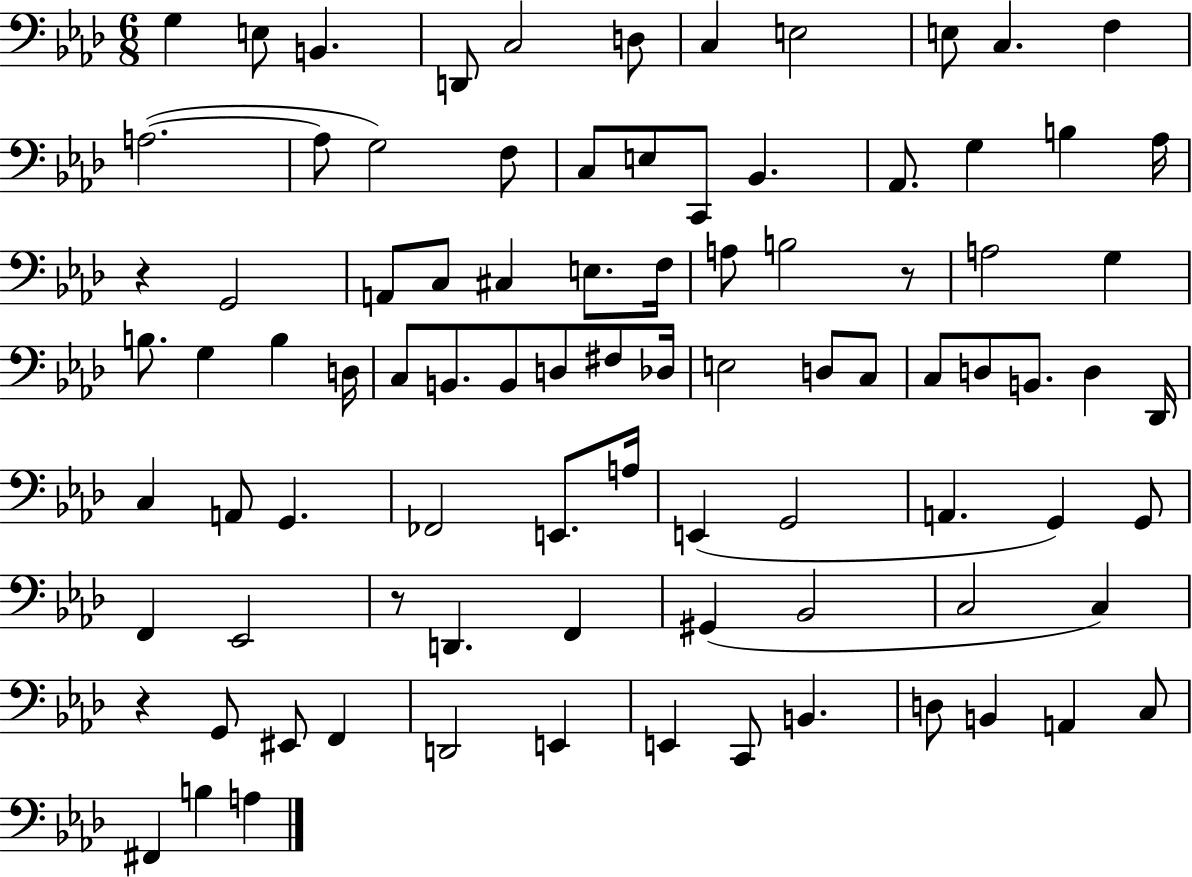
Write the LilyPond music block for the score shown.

{
  \clef bass
  \numericTimeSignature
  \time 6/8
  \key aes \major
  g4 e8 b,4. | d,8 c2 d8 | c4 e2 | e8 c4. f4 | \break a2.~( | a8 g2) f8 | c8 e8 c,8 bes,4. | aes,8. g4 b4 aes16 | \break r4 g,2 | a,8 c8 cis4 e8. f16 | a8 b2 r8 | a2 g4 | \break b8. g4 b4 d16 | c8 b,8. b,8 d8 fis8 des16 | e2 d8 c8 | c8 d8 b,8. d4 des,16 | \break c4 a,8 g,4. | fes,2 e,8. a16 | e,4( g,2 | a,4. g,4) g,8 | \break f,4 ees,2 | r8 d,4. f,4 | gis,4( bes,2 | c2 c4) | \break r4 g,8 eis,8 f,4 | d,2 e,4 | e,4 c,8 b,4. | d8 b,4 a,4 c8 | \break fis,4 b4 a4 | \bar "|."
}